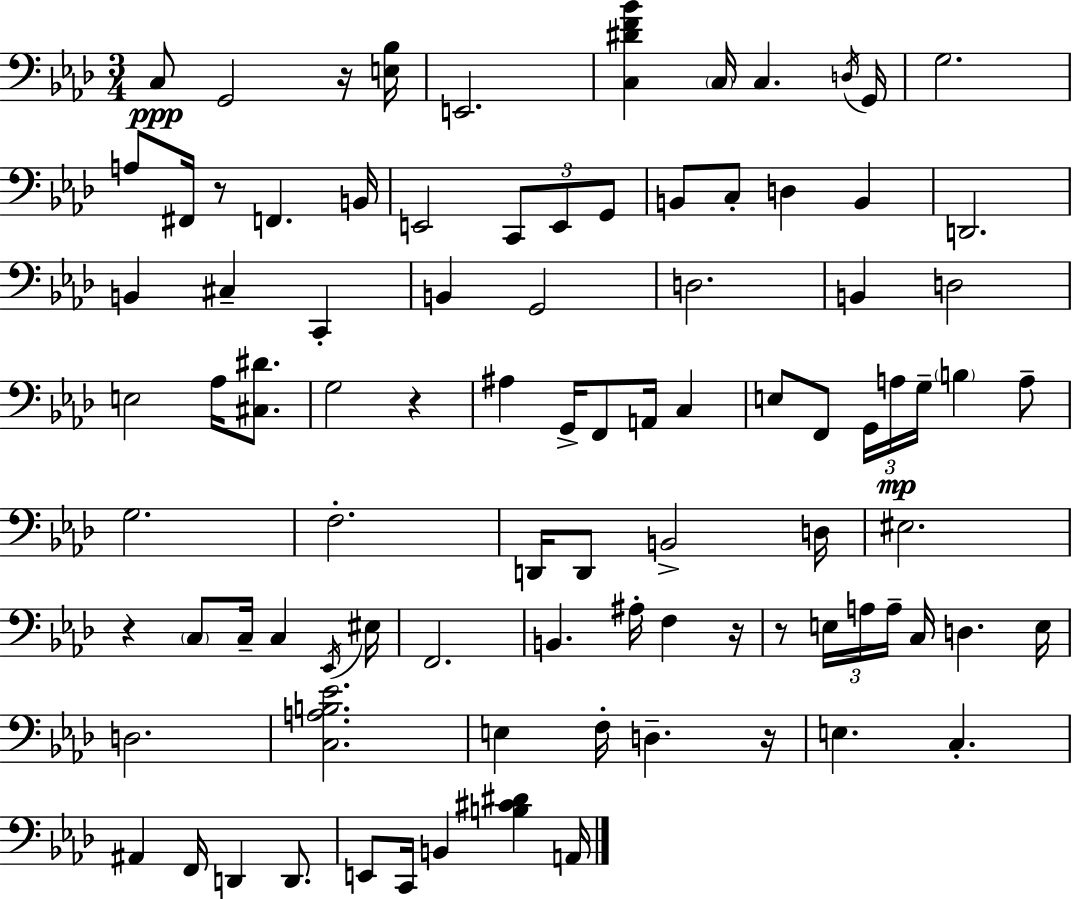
C3/e G2/h R/s [E3,Bb3]/s E2/h. [C3,D#4,F4,Bb4]/q C3/s C3/q. {D3/s} G2/s G3/h. A3/e F#2/s R/e F2/q. B2/s E2/h 3(C2/e E2/e G2/e) B2/e C3/e D3/q B2/q D2/h. B2/q C#3/q C2/q B2/q G2/h D3/h. B2/q D3/h E3/h Ab3/s [C#3,D#4]/e. G3/h R/q A#3/q G2/s F2/e A2/s C3/q E3/e F2/e 3(G2/s A3/s G3/s) B3/q A3/e G3/h. F3/h. D2/s D2/e B2/h D3/s E#3/h. R/q C3/e C3/s C3/q {Eb2/s} E#3/s F2/h. B2/q. A#3/s F3/q R/s R/e 3(E3/s A3/s A3/s) C3/s D3/q. E3/s D3/h. [C3,A3,B3,Eb4]/h. E3/q F3/s D3/q. R/s E3/q. C3/q. A#2/q F2/s D2/q D2/e. E2/e C2/s B2/q [B3,C#4,D#4]/q A2/s